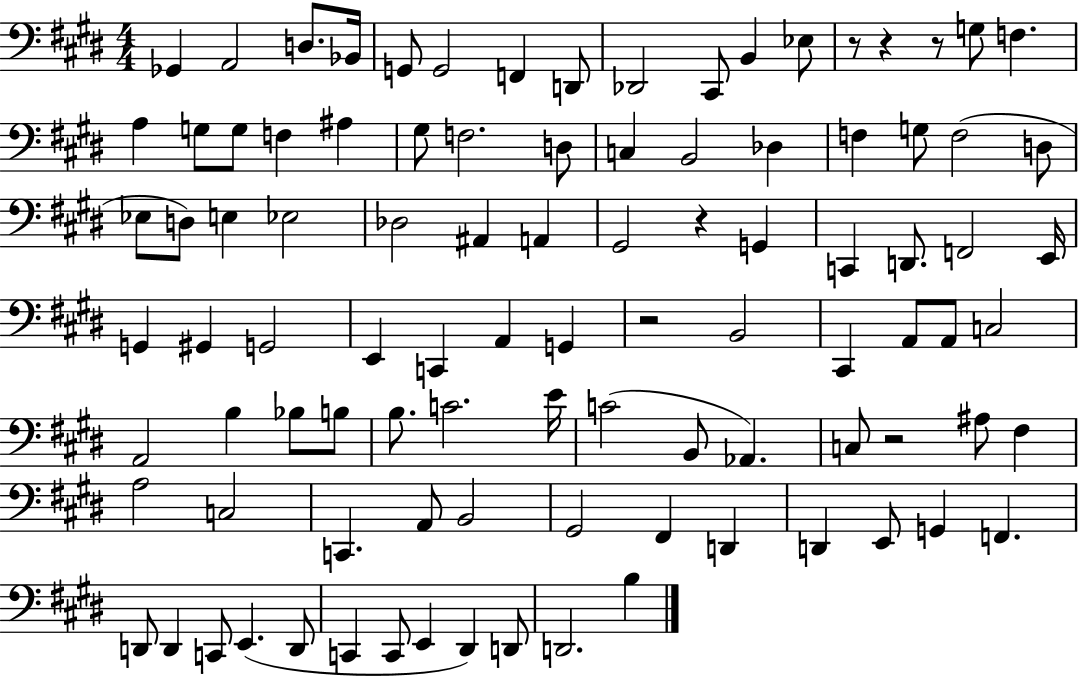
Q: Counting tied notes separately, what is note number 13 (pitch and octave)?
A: G3